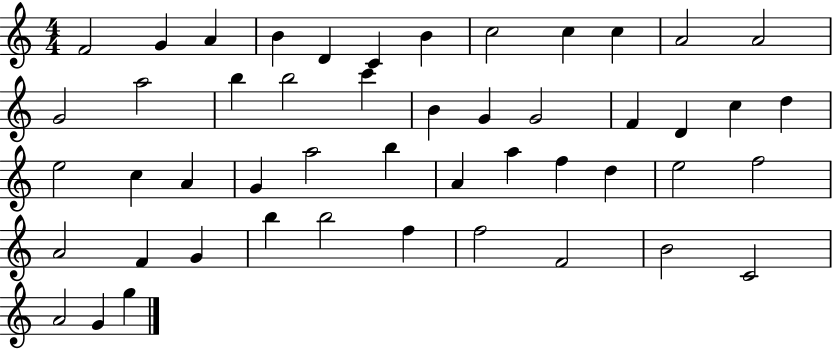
{
  \clef treble
  \numericTimeSignature
  \time 4/4
  \key c \major
  f'2 g'4 a'4 | b'4 d'4 c'4 b'4 | c''2 c''4 c''4 | a'2 a'2 | \break g'2 a''2 | b''4 b''2 c'''4 | b'4 g'4 g'2 | f'4 d'4 c''4 d''4 | \break e''2 c''4 a'4 | g'4 a''2 b''4 | a'4 a''4 f''4 d''4 | e''2 f''2 | \break a'2 f'4 g'4 | b''4 b''2 f''4 | f''2 f'2 | b'2 c'2 | \break a'2 g'4 g''4 | \bar "|."
}